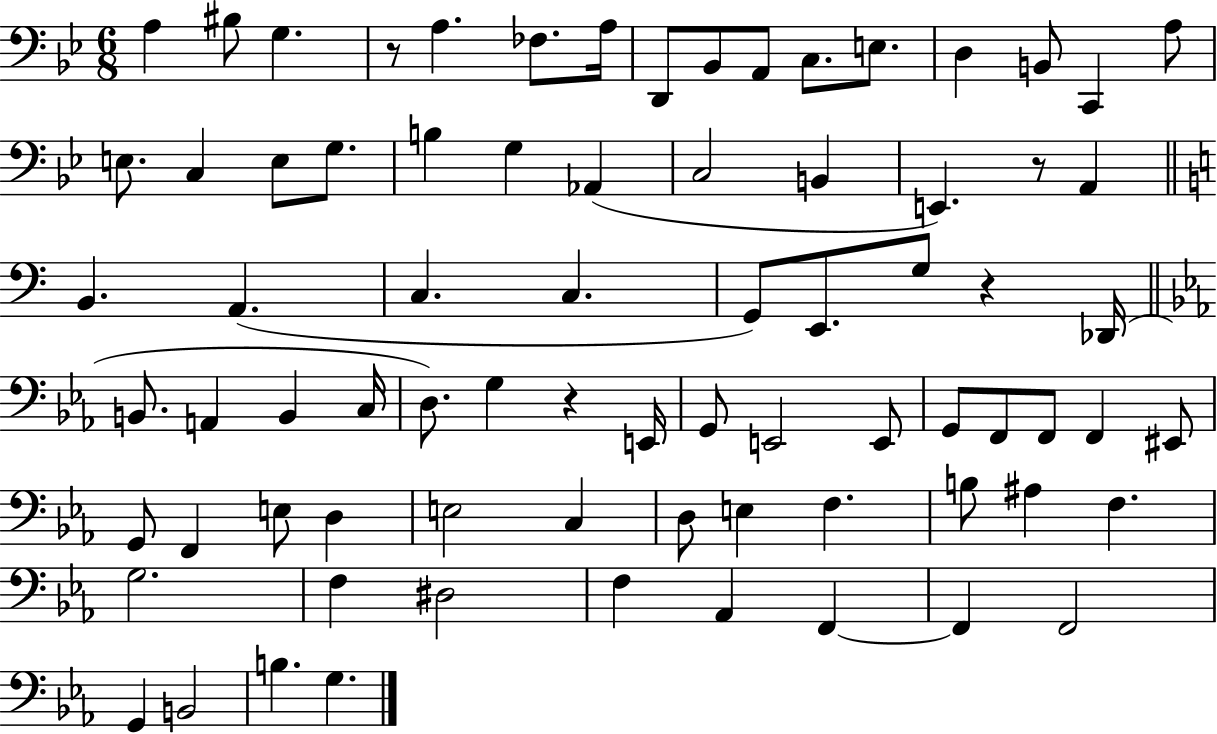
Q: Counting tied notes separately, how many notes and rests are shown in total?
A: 77